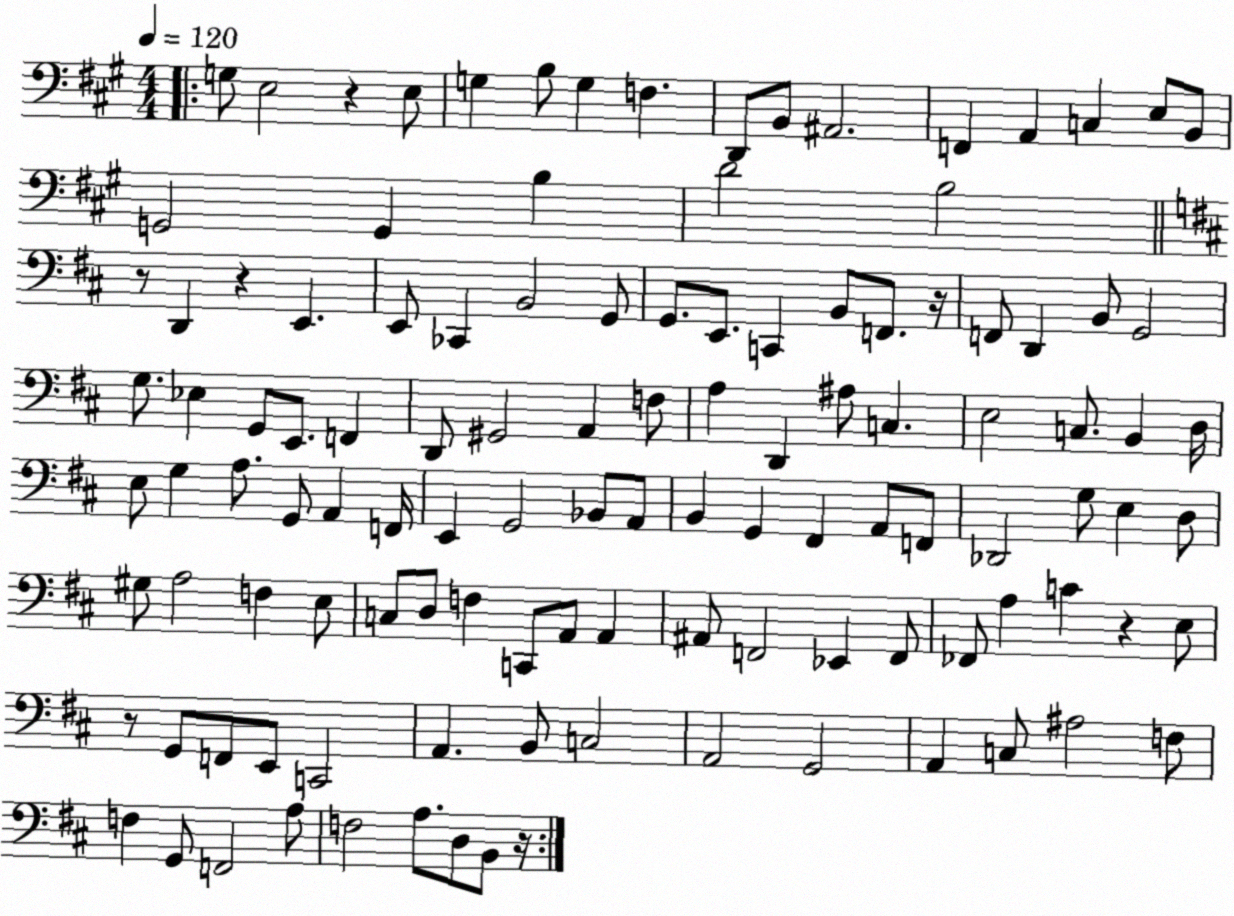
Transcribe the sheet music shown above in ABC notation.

X:1
T:
M:4/4
L:1/8
Q:1/4=120
K:A clef=bass
|: =G, E,4 z2 E, | =G,2 B, =G,2 =F,3 | D,, B,, ^A,,6 | =F,,2 A,,2 =C,2 E, B,, |
=G,,4 =G,,2 B,2 | D4 B,4 ||
K:Bm clef=bass
z D,,2 z2 E,,3 | E,, _C,,2 B,,4 G,, | G,,3/2 E,,3/2 =C,,2 B,, =F,,3/2 z/2 | =F,, D,,2 B,, G,,4 |
G,3/2 _E,2 G,, =E,,3/2 =F,,2 | D,, ^G,,4 A,,2 =F, | A,2 D,,2 ^A, =C,3 | E,4 =C,3/2 B,,2 D,/2 |
E, G,2 A,3/2 G,, A,,2 =F,,/2 | E,,2 G,,4 _B,, A,, | B,,2 G,,2 F,,2 A,, =F,, | _D,,4 G, E,2 =D, |
^G, A,4 =F,2 E, | =C, D, =F,2 =C,, A,, A,,2 | ^A,, =F,,4 _E,,2 =F,, | _F,, A,2 =C2 z2 E, |
z G,, =F,, E,, =C,,4 | A,,3 B,, =C,4 | A,,4 G,,4 | A,,2 =C, ^A,4 =F, |
=F,2 G,, =F,,4 A, | =F,4 A,3/2 D, B,, z/2 :|